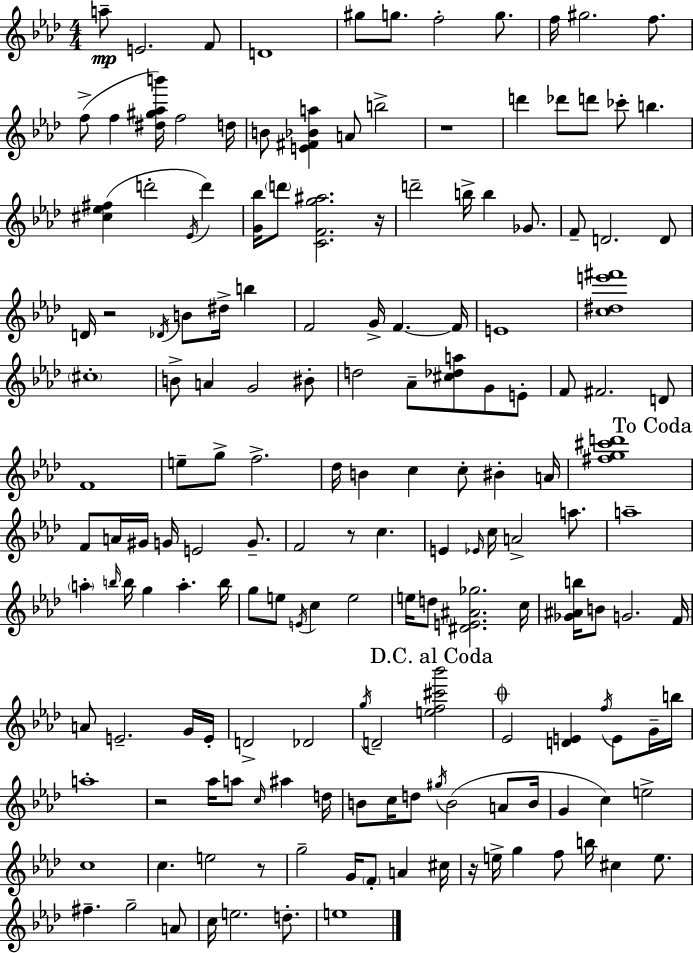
A5/e E4/h. F4/e D4/w G#5/e G5/e. F5/h G5/e. F5/s G#5/h. F5/e. F5/e F5/q [D#5,G#5,Ab5,B6]/s F5/h D5/s B4/e [E4,F#4,Bb4,A5]/q A4/e B5/h R/w D6/q Db6/e D6/e Cb6/e B5/q. [C#5,Eb5,F#5]/q D6/h {Eb4/s} D6/q [G4,Bb5]/s D6/e [C4,F4,G5,A#5]/h. R/s D6/h B5/s B5/q Gb4/e. F4/e D4/h. D4/e D4/s R/h {Db4/s} B4/e D#5/s B5/q F4/h G4/s F4/q. F4/s E4/w [C5,D#5,E6,F#6]/w C#5/w B4/e A4/q G4/h B#4/e D5/h Ab4/e [C#5,Db5,A5]/e G4/e E4/e F4/e F#4/h. D4/e F4/w E5/e G5/e F5/h. Db5/s B4/q C5/q C5/e B#4/q A4/s [F#5,G5,C#6,D6]/w F4/e A4/s G#4/s G4/s E4/h G4/e. F4/h R/e C5/q. E4/q {Eb4/s} C5/s A4/h A5/e. A5/w A5/q {B5/s} B5/s G5/q A5/q. B5/s G5/e E5/e {E4/s} C5/q E5/h E5/s D5/e [D#4,E4,A#4,Gb5]/h. C5/s [Gb4,A#4,B5]/s B4/e G4/h. F4/s A4/e E4/h. G4/s E4/s D4/h Db4/h {G5/s} D4/h [E5,F5,C#6,Bb6]/h Eb4/h [D4,E4]/q {F5/s} E4/e G4/s B5/s A5/w R/h Ab5/s A5/e {C5/s} A#5/q D5/s B4/e C5/s D5/e {G#5/s} B4/h A4/e B4/s G4/q C5/q E5/h C5/w C5/q. E5/h R/e G5/h G4/s F4/e A4/q C#5/s R/s E5/s G5/q F5/e B5/s C#5/q E5/e. F#5/q. G5/h A4/e C5/s E5/h. D5/e. E5/w